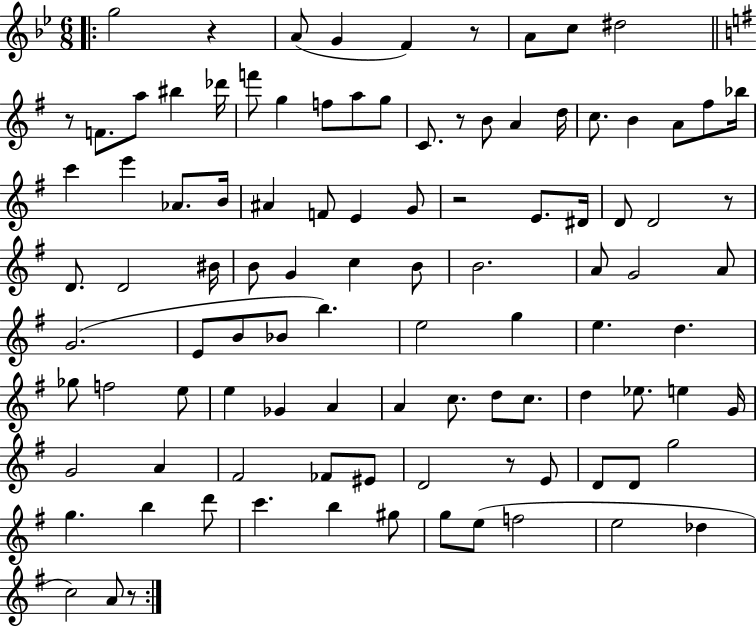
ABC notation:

X:1
T:
M:6/8
L:1/8
K:Bb
|: g4 z2 | (A G2 F2) z | A c ^d4 ||
K:G
z =F3/2 a ^b2 _d'/2 | =f' g2 =f a g | C3/2 z B A2 d/2 | c3/2 B2 A f _b/2 |
c'2 e'2 _A3/2 B/2 | ^A2 =F E2 G | z4 E3/2 ^D/2 | D D4 z |
D3/2 D4 ^B/2 | B G2 c2 B | B6 | A G4 A |
(G6 | E B _B =b3) | e4 g2 | e3 d3 |
_g =f4 e | e2 _G2 A2 | A2 c3/2 d c3/2 | d2 _e3/2 =e2 G/2 |
G4 A2 | F4 _F ^E | D4 z E | D D g4 |
g3 b2 d' | c'3 b2 ^g | g (e =f4 | e4 _d2 |
c4) A z :|